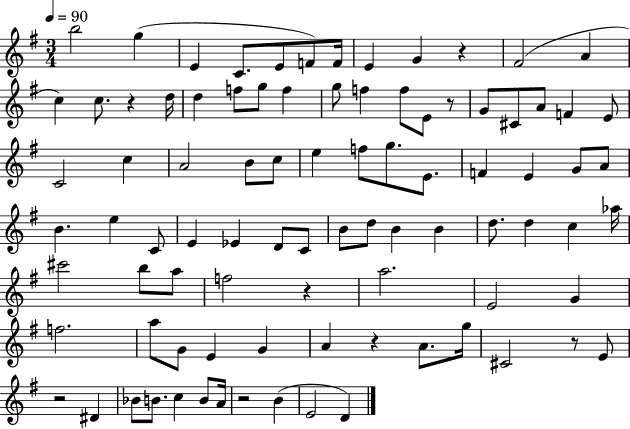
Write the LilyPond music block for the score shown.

{
  \clef treble
  \numericTimeSignature
  \time 3/4
  \key g \major
  \tempo 4 = 90
  b''2 g''4( | e'4 c'8. e'8 f'8) f'16 | e'4 g'4 r4 | fis'2( a'4 | \break c''4) c''8. r4 d''16 | d''4 f''8 g''8 f''4 | g''8 f''4 f''8 e'8 r8 | g'8 cis'8 a'8 f'4 e'8 | \break c'2 c''4 | a'2 b'8 c''8 | e''4 f''8 g''8. e'8. | f'4 e'4 g'8 a'8 | \break b'4. e''4 c'8 | e'4 ees'4 d'8 c'8 | b'8 d''8 b'4 b'4 | d''8. d''4 c''4 aes''16 | \break cis'''2 b''8 a''8 | f''2 r4 | a''2. | e'2 g'4 | \break f''2. | a''8 g'8 e'4 g'4 | a'4 r4 a'8. g''16 | cis'2 r8 e'8 | \break r2 dis'4 | bes'8 b'8. c''4 b'8 a'16 | r2 b'4( | e'2 d'4) | \break \bar "|."
}